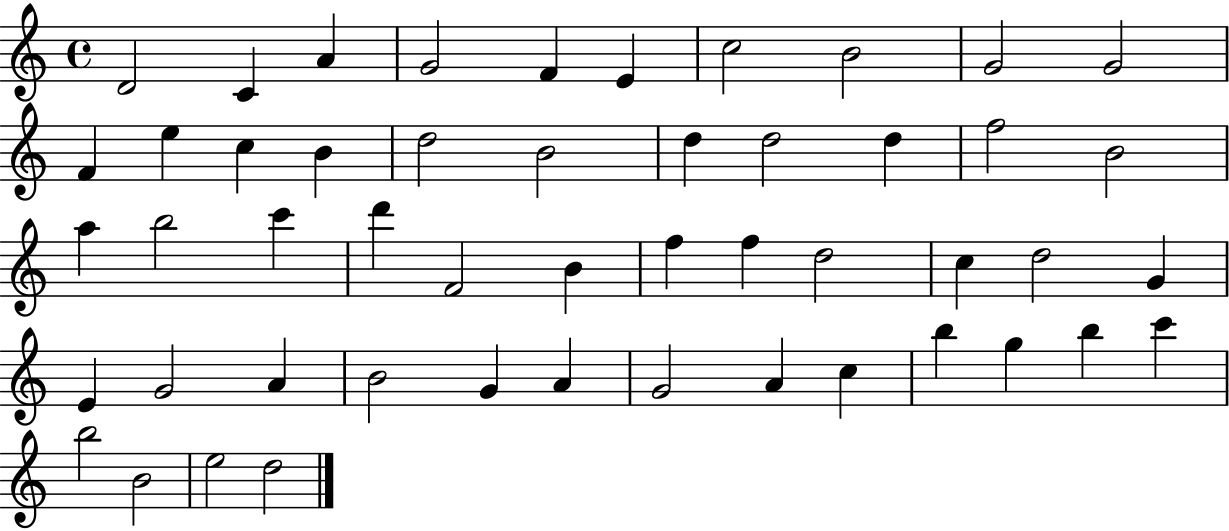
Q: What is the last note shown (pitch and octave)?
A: D5